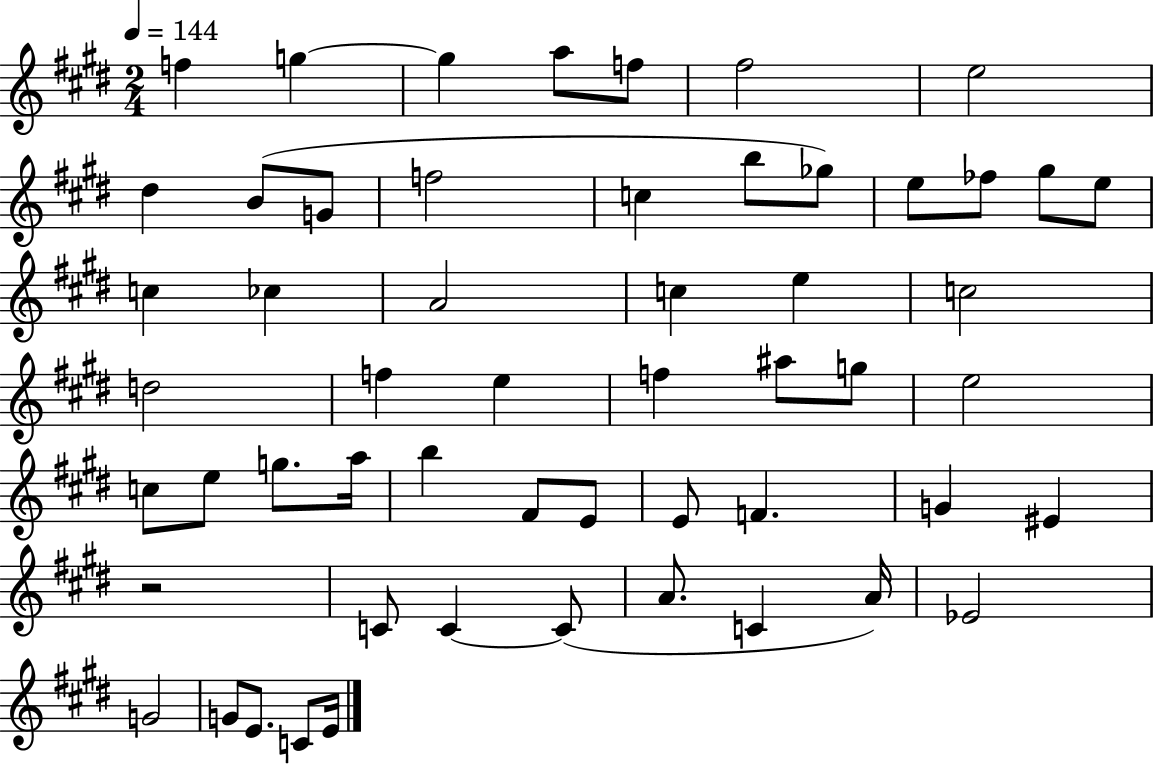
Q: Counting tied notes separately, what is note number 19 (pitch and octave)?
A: C5